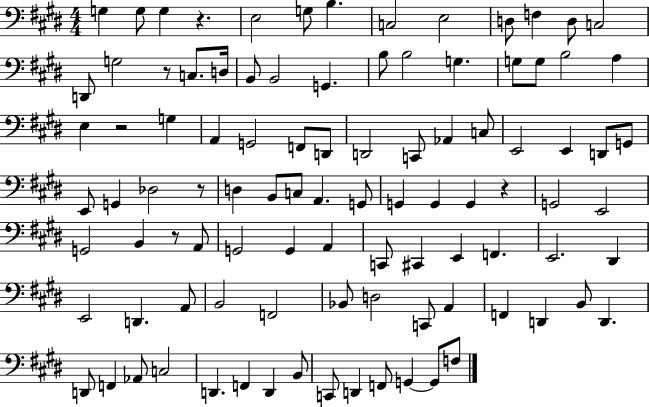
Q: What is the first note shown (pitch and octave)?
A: G3